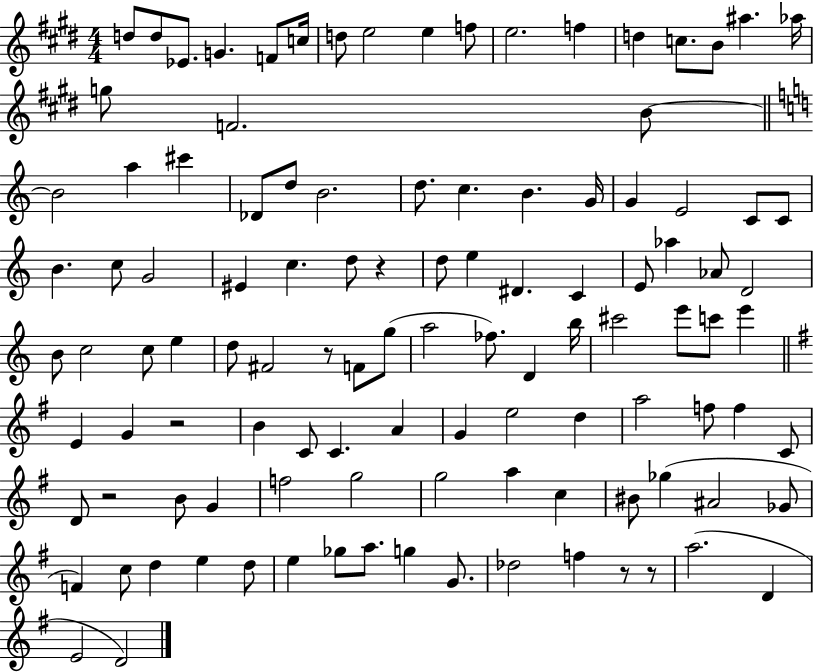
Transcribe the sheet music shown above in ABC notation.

X:1
T:
M:4/4
L:1/8
K:E
=d =d _E3/2 =G3 =F =c/2 | =d e4 e2 =f | e6 =f2 | =d2 =c3/2 B ^a3 _a/2 |
=g =F6 B- ||
K:Am
B4 a2 ^c'2 | _D =d B6 | d3/2 c3 B3 G/2 | G2 E4 C C |
B3 c G4 | ^E2 c3 d z2 | d e2 ^D3 C2 | E _a2 _A D4 |
B c4 c e2 | d ^F4 z =F (g | a4 _f3/2) D2 b/2 | ^c'4 e' =c' e'2 ||
K:G
E2 G2 z4 | B2 C C3 A2 | G2 e4 d2 | a4 =f =f2 C |
D z4 B G2 | =f4 g4 | g4 a2 c2 | ^B (_g2 ^A4 _G |
=F2) c d2 e2 d | e2 _g a3/2 =g2 =G3/2 | _d4 =f2 z z | (a6 D2 |
E4 D4) |]